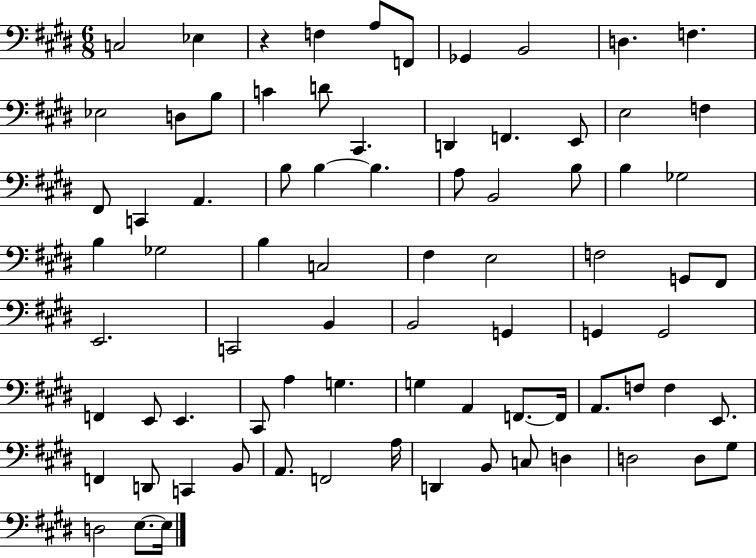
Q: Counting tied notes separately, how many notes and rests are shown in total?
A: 79